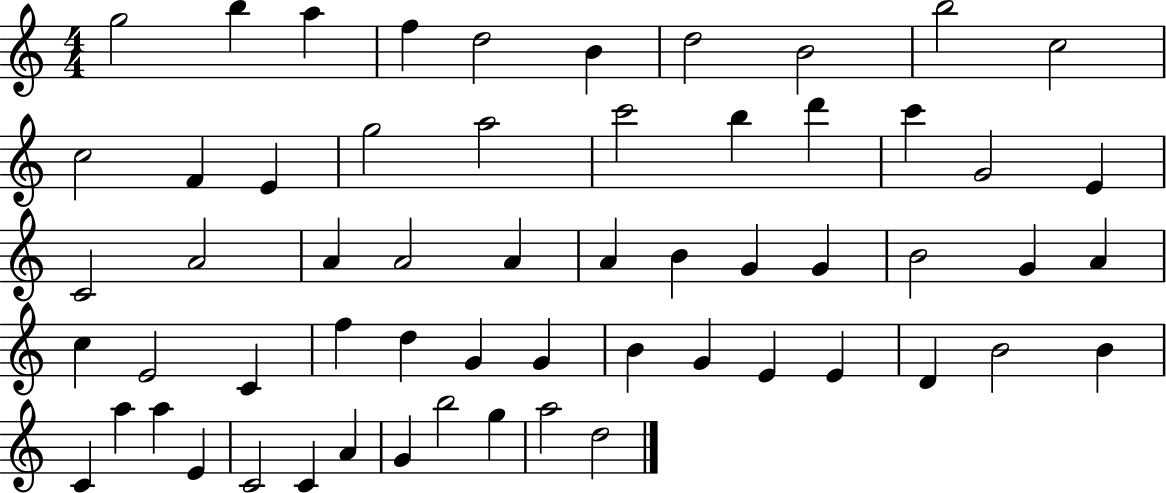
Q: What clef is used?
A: treble